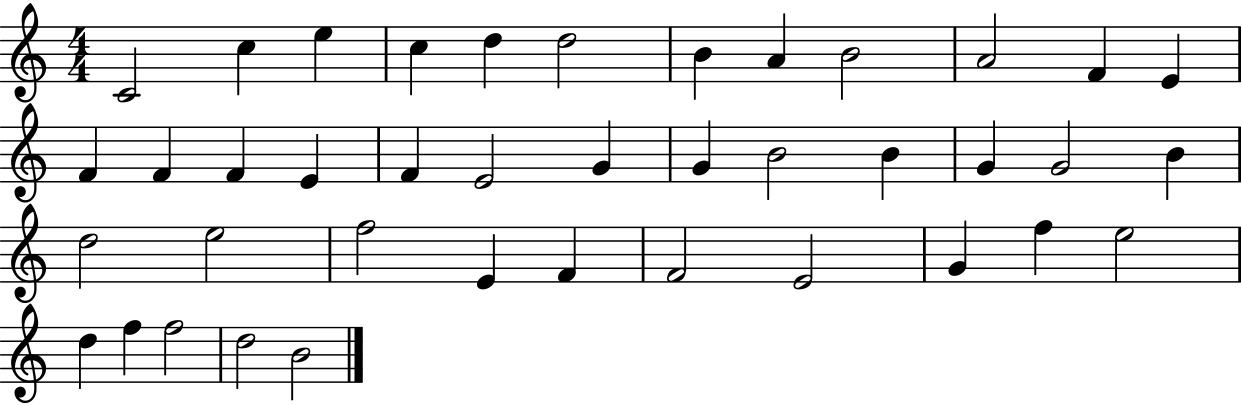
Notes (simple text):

C4/h C5/q E5/q C5/q D5/q D5/h B4/q A4/q B4/h A4/h F4/q E4/q F4/q F4/q F4/q E4/q F4/q E4/h G4/q G4/q B4/h B4/q G4/q G4/h B4/q D5/h E5/h F5/h E4/q F4/q F4/h E4/h G4/q F5/q E5/h D5/q F5/q F5/h D5/h B4/h